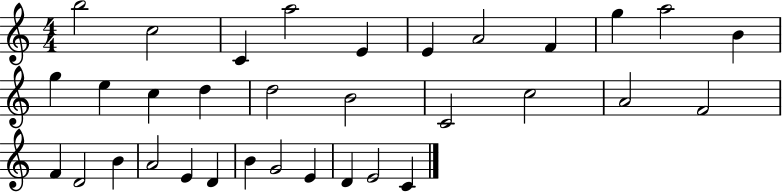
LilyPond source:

{
  \clef treble
  \numericTimeSignature
  \time 4/4
  \key c \major
  b''2 c''2 | c'4 a''2 e'4 | e'4 a'2 f'4 | g''4 a''2 b'4 | \break g''4 e''4 c''4 d''4 | d''2 b'2 | c'2 c''2 | a'2 f'2 | \break f'4 d'2 b'4 | a'2 e'4 d'4 | b'4 g'2 e'4 | d'4 e'2 c'4 | \break \bar "|."
}